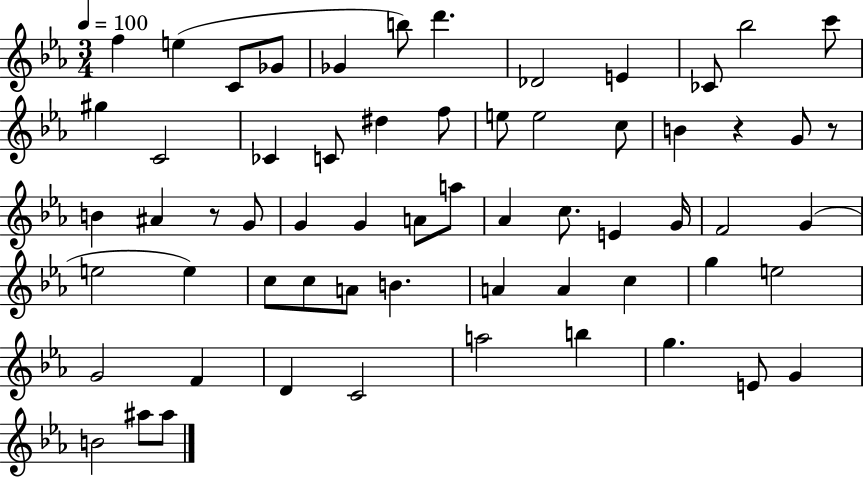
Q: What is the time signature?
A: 3/4